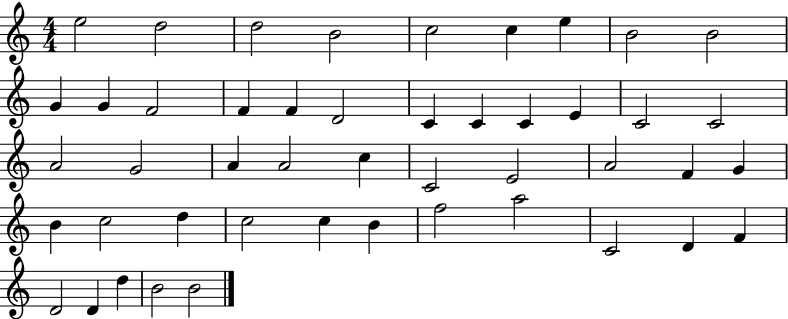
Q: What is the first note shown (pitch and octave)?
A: E5